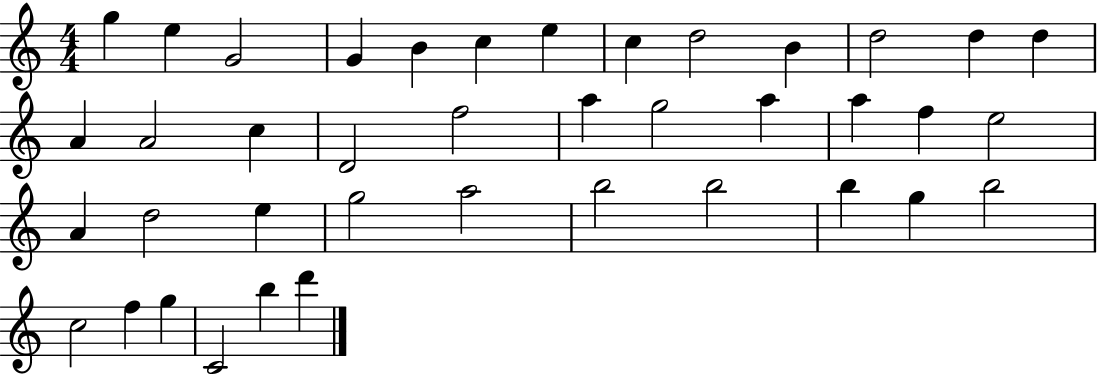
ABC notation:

X:1
T:
M:4/4
L:1/8
K:C
g2 e2 G4 | G2 B2 c2 e2 | c2 d4 B2 | d4 d2 d2 |
A2 A4 c2 | D4 f4 | a2 g4 a2 | a2 f2 e4 |
A2 d4 e2 | g4 a4 | b4 b4 | b2 g2 b4 |
c4 f2 g2 | C4 b2 d'2 |]